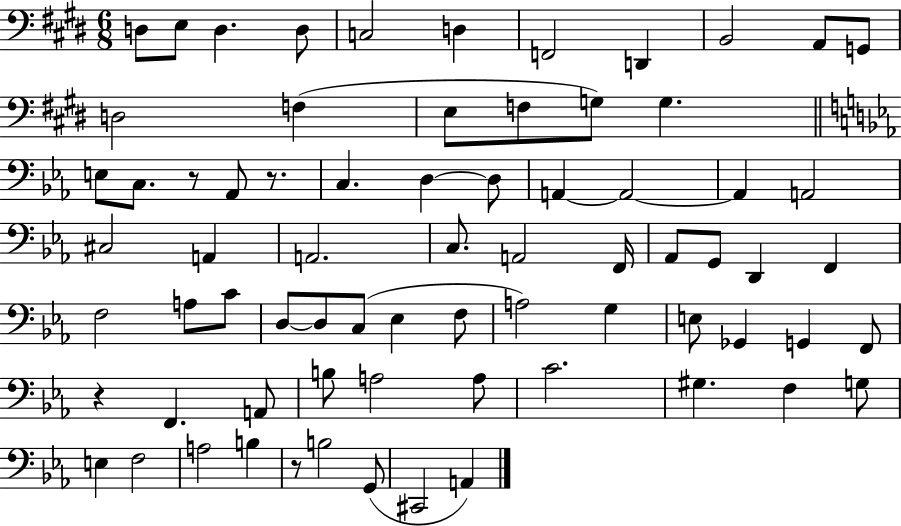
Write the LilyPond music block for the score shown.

{
  \clef bass
  \numericTimeSignature
  \time 6/8
  \key e \major
  d8 e8 d4. d8 | c2 d4 | f,2 d,4 | b,2 a,8 g,8 | \break d2 f4( | e8 f8 g8) g4. | \bar "||" \break \key ees \major e8 c8. r8 aes,8 r8. | c4. d4~ d8 | a,4~ a,2~ | a,4 a,2 | \break cis2 a,4 | a,2. | c8. a,2 f,16 | aes,8 g,8 d,4 f,4 | \break f2 a8 c'8 | d8~ d8 c8( ees4 f8 | a2) g4 | e8 ges,4 g,4 f,8 | \break r4 f,4. a,8 | b8 a2 a8 | c'2. | gis4. f4 g8 | \break e4 f2 | a2 b4 | r8 b2 g,8( | cis,2 a,4) | \break \bar "|."
}